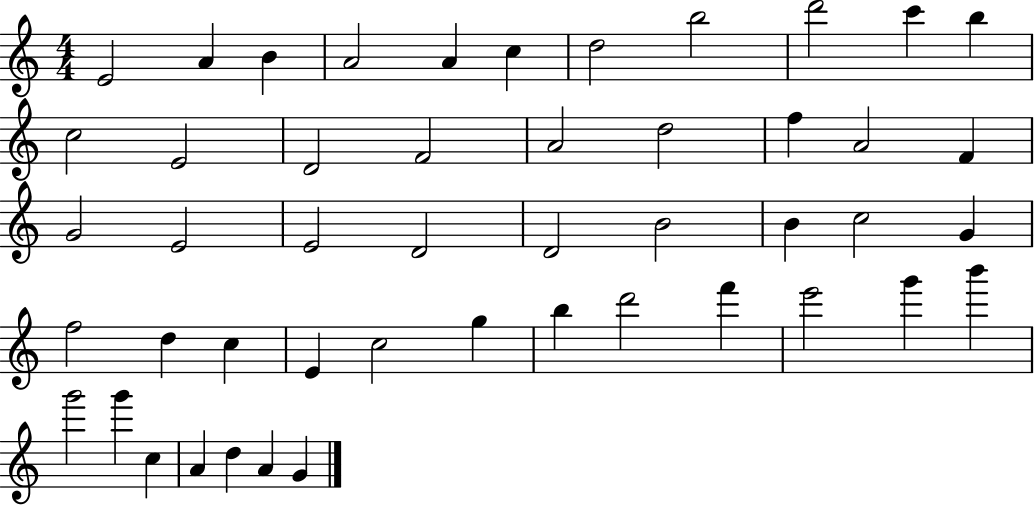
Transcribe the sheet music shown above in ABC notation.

X:1
T:
M:4/4
L:1/8
K:C
E4 A2 B2 | A4 A2 c2 | d4 b4 | d'4 c'2 b2 |
c4 E4 | D4 F4 | A4 d4 | f2 A4 F2 |
G4 E4 | E4 D4 | D4 B4 | B2 c4 G2 |
f4 d2 c2 | E2 c4 g2 | b2 d'4 f'2 | e'4 g'2 b'2 |
g'4 g'2 c2 | A2 d2 A2 G2 |]